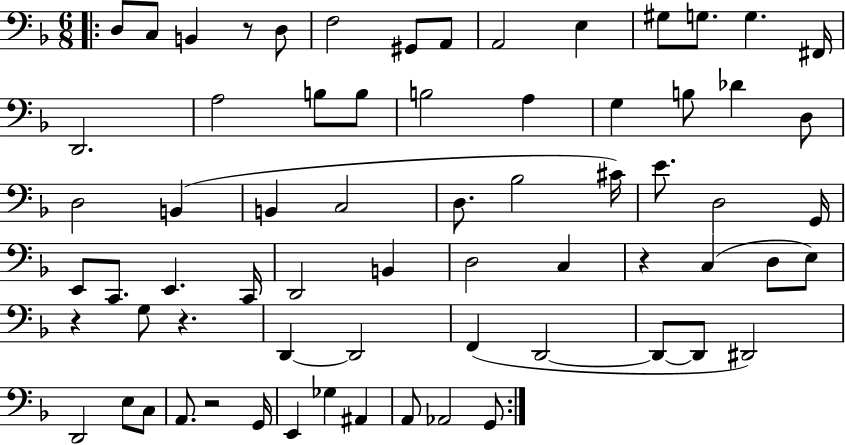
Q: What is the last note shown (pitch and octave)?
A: G2